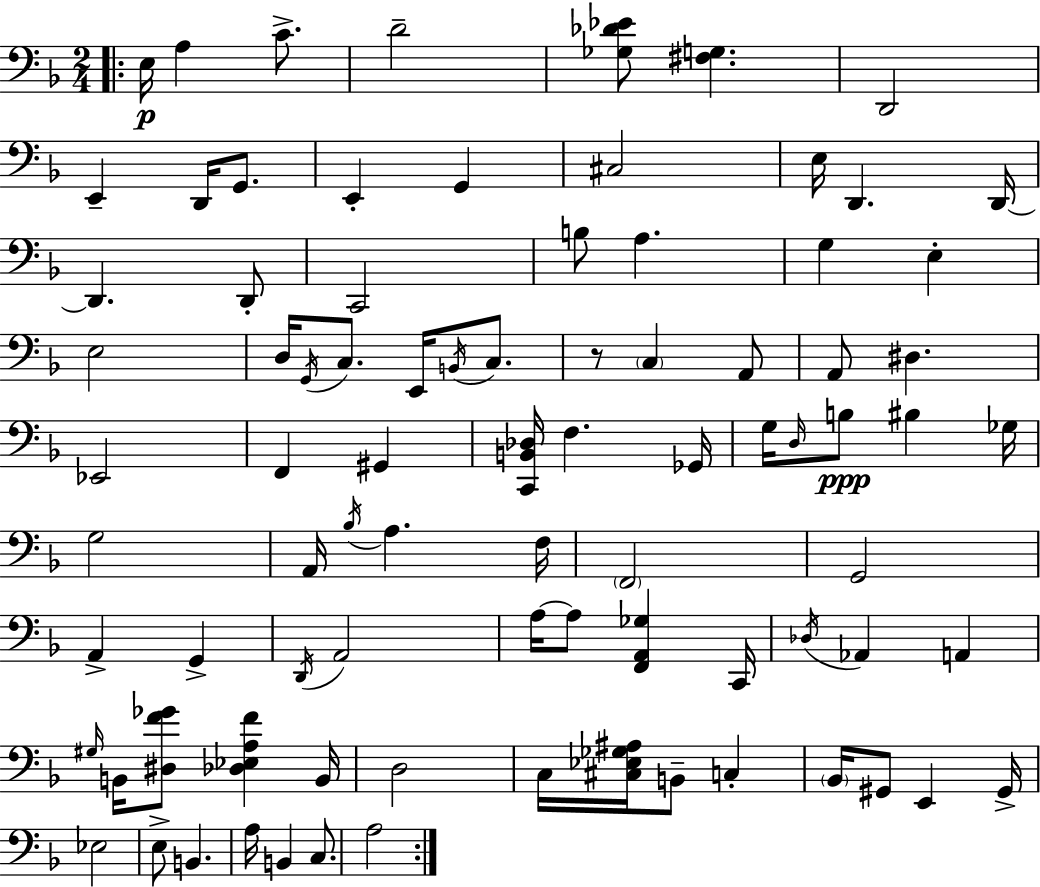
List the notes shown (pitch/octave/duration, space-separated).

E3/s A3/q C4/e. D4/h [Gb3,Db4,Eb4]/e [F#3,G3]/q. D2/h E2/q D2/s G2/e. E2/q G2/q C#3/h E3/s D2/q. D2/s D2/q. D2/e C2/h B3/e A3/q. G3/q E3/q E3/h D3/s {G2/s} C3/e. E2/s {B2/s} C3/e. R/e C3/q A2/e A2/e D#3/q. Eb2/h F2/q G#2/q [C2,B2,Db3]/s F3/q. Gb2/s G3/s {D3/s} B3/e B#3/q Gb3/s G3/h A2/s {Bb3/s} A3/q. F3/s F2/h G2/h A2/q G2/q {D2/s} A2/h A3/s A3/e [F2,A2,Gb3]/q C2/s {Db3/s} Ab2/q A2/q {G#3/s} B2/s [D#3,F4,Gb4]/e [Db3,Eb3,A3,F4]/q B2/s D3/h C3/s [C#3,Eb3,Gb3,A#3]/s B2/e C3/q Bb2/s G#2/e E2/q G#2/s Eb3/h E3/e B2/q. A3/s B2/q C3/e. A3/h